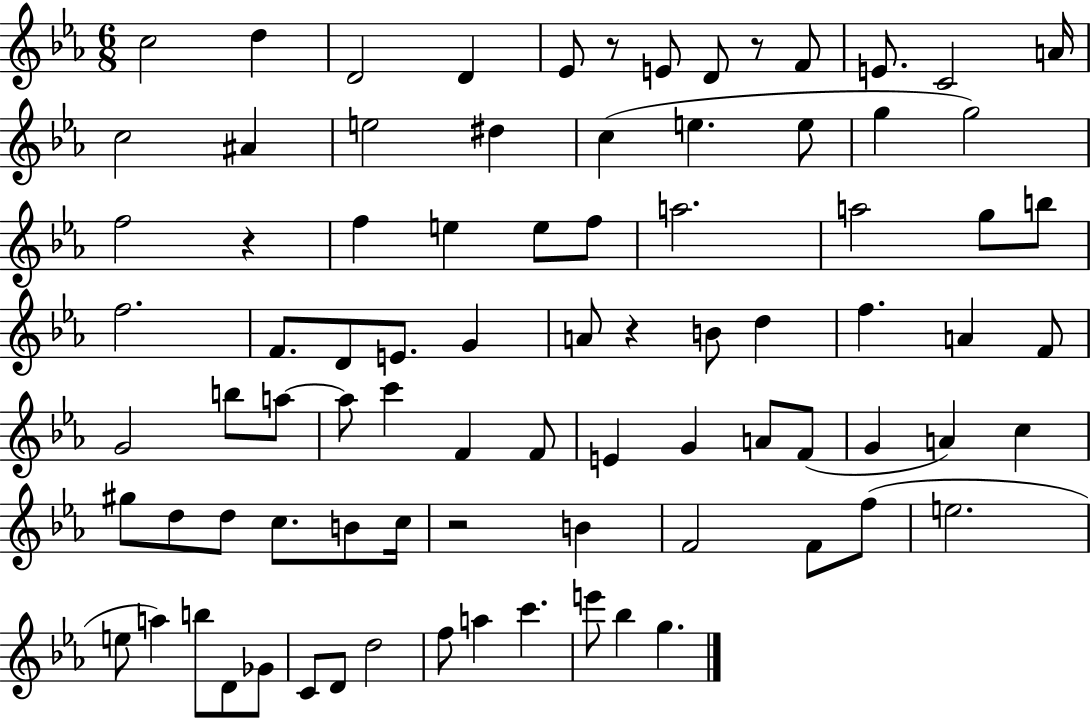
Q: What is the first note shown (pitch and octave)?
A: C5